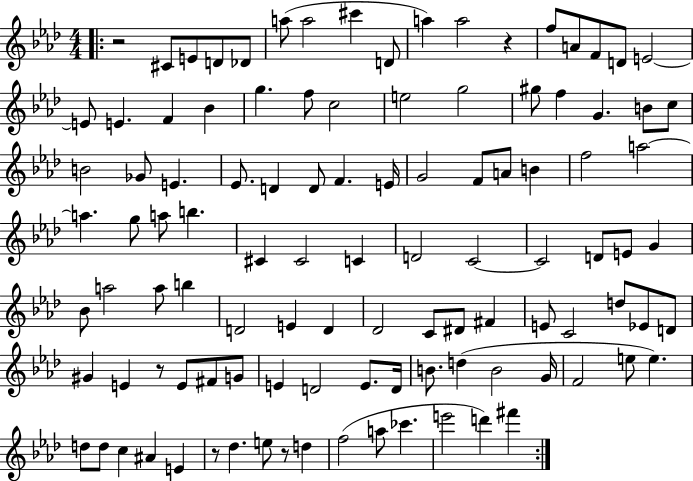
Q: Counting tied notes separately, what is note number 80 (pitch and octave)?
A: E4